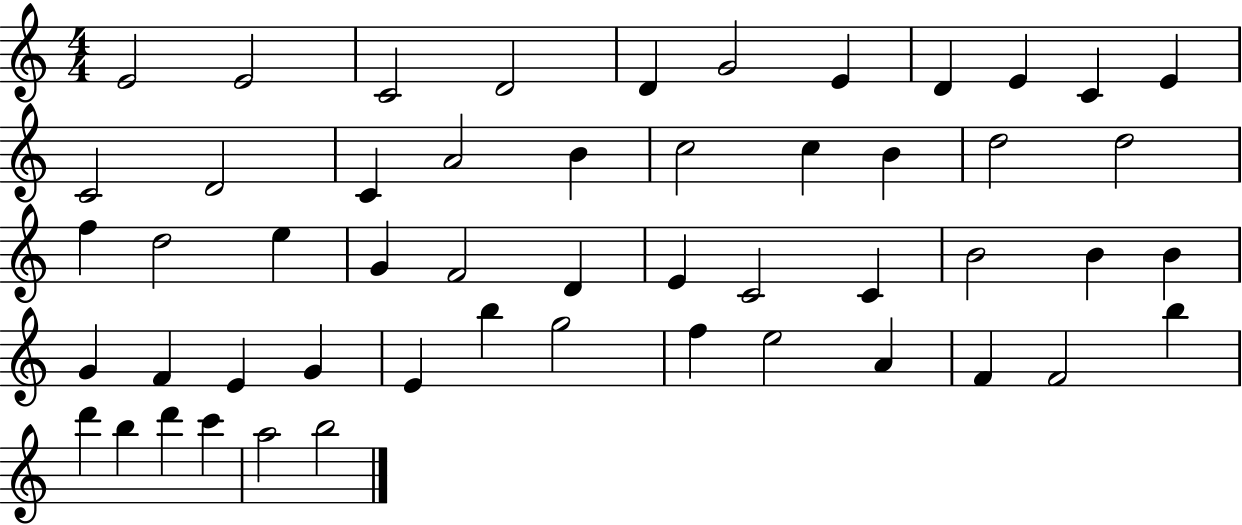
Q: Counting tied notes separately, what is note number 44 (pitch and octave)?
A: F4